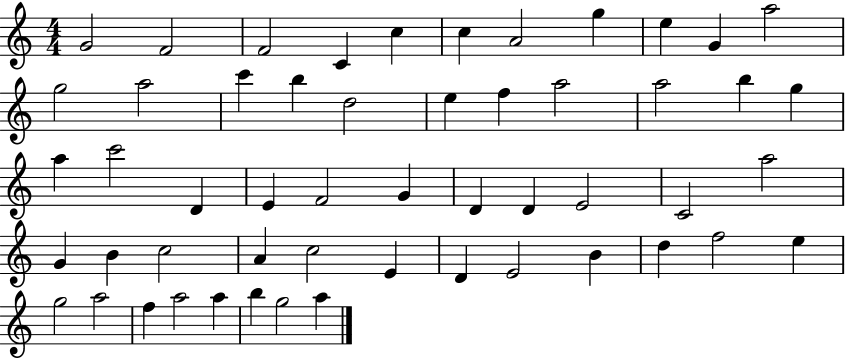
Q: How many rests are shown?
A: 0